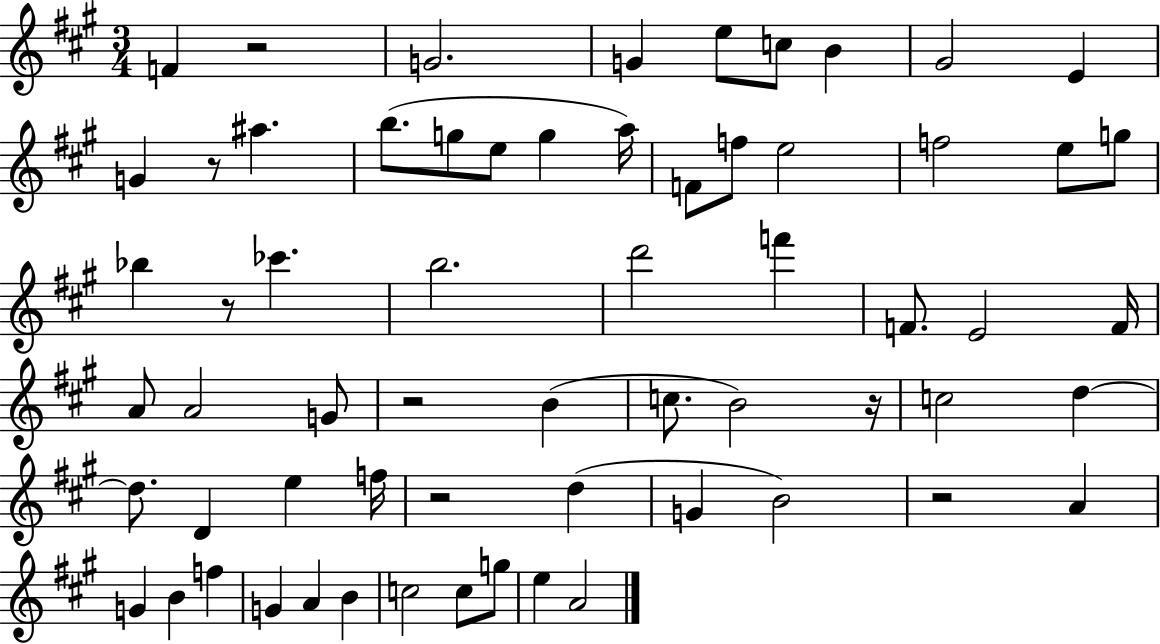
F4/q R/h G4/h. G4/q E5/e C5/e B4/q G#4/h E4/q G4/q R/e A#5/q. B5/e. G5/e E5/e G5/q A5/s F4/e F5/e E5/h F5/h E5/e G5/e Bb5/q R/e Cb6/q. B5/h. D6/h F6/q F4/e. E4/h F4/s A4/e A4/h G4/e R/h B4/q C5/e. B4/h R/s C5/h D5/q D5/e. D4/q E5/q F5/s R/h D5/q G4/q B4/h R/h A4/q G4/q B4/q F5/q G4/q A4/q B4/q C5/h C5/e G5/e E5/q A4/h